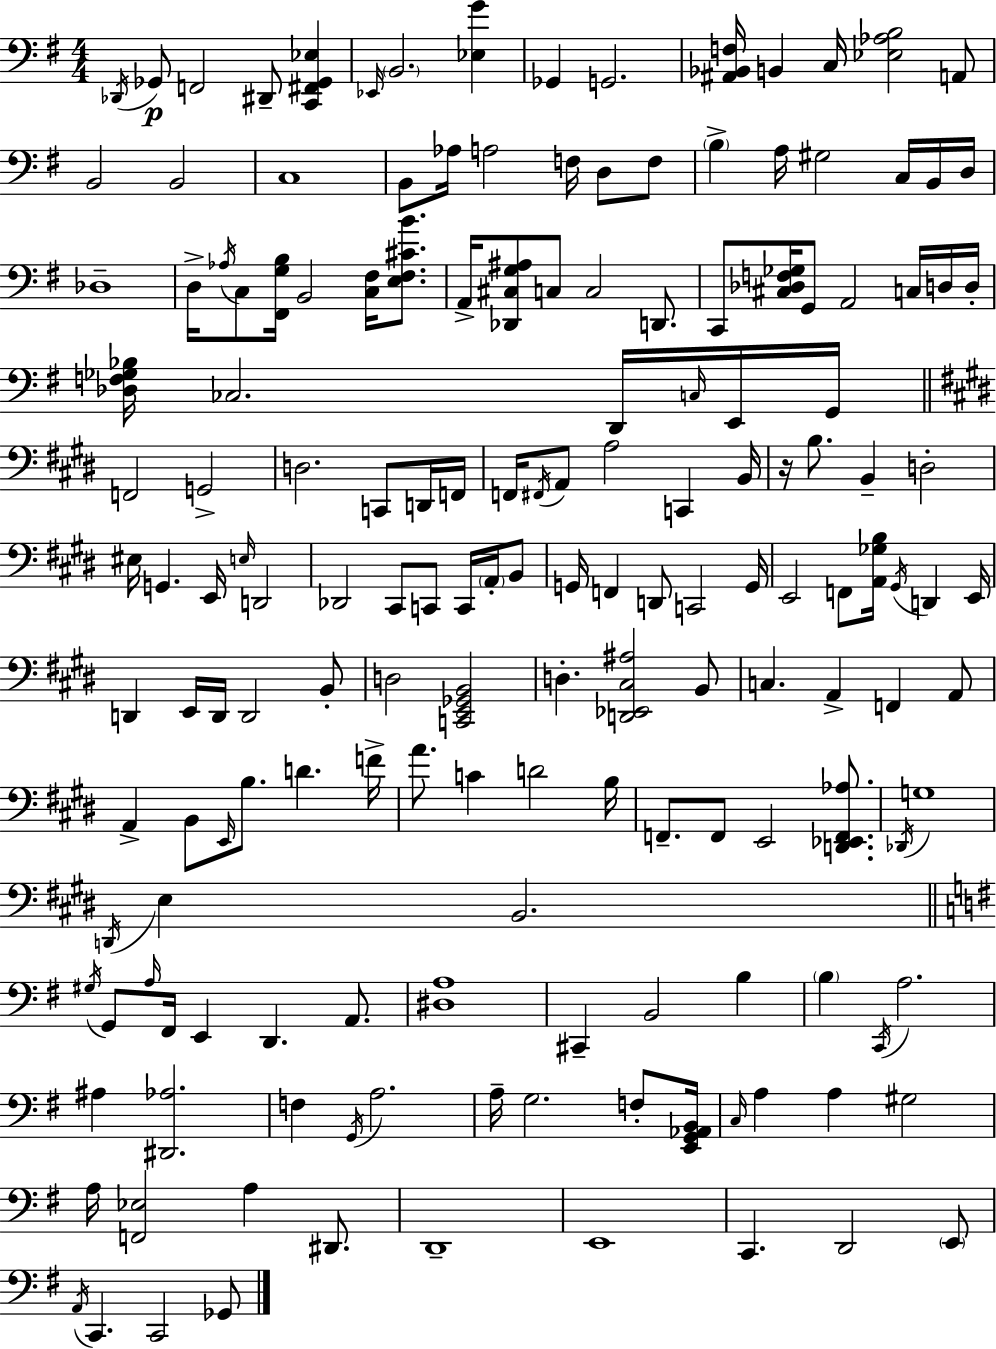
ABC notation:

X:1
T:
M:4/4
L:1/8
K:G clef=bass
{/_D,,/2} !p!_G,, =F,,4 !tenuto!^D,, [C,,^F,,_G,,_E,]2 | {_E,,/2} B,,6 [_E,G]2 | _G,,2 =G,,6 | [^A,,_B,,=F,]/2 =B,,2 C,/2 [_E,_A,=B,]4 =A,, |
B,,4 B,,4 | C,8 | B,, _A,/2 =A,4 =F,/2 D, =F, | !accent!B,2 A,/2 ^G,4 C,/2 B,,/2 D,/2 |
!tenuto!_D,8 | !accent!D,/2 {/_A,/2} C, [F,,G,B,]/2 B,,4 [C,F,]/2 [E,F,^CB]3/2 | !accent!A,,/2 [_D,,^C,G,^A,] =C, =C,4 =D,,3/2 | C,, [^C,_D,=F,_G,]/2 =G,, A,,4 =C,/2 =D,/2 .=D,/2 |
[_D,=F,_G,_B,]/2 _C,6 =D,,/2 {=C,/2} E,,/2 =G,,/2 ||
K:E clef=bass
=F,,4 !accent!=G,,4 | =D,6 =C,, =D,,/2 =F,,/2 | =F,,/2 {/^F,,/2} A,, A,4 =C,,2 B,,/2 | z/2 B,3/2 !tenuto!B,,2 .=D,4 |
^E,/2 =G,,3 =E,,/2 {=E,/2} =D,,4 | _D,,4 C,, =C,, =C,,/2 .A,,/2 B,, | =G,,/2 =F,,2 =D,, =C,,4 =G,,/2 | E,,4 =F,, [A,,_G,B,]/2 {/^G,,/2} =D,,2 E,,/2 |
=D,,2 E,,/2 =D,,/2 =D,,4 .B,, | =D,4 [=C,,E,,_G,,B,,]4 | .=D,3 [=D,,_E,,C,^A,]4 B,, | =C,3 !accent!A,,2 =F,,2 A,, |
!accent!A,,2 B,, {E,,/2} B,3/2 =D3 !accent!=F/2 | A3/2 =C2 =D4 B,/2 | !tenuto!=F,,3/2 =F,, E,,4 [=D,,_E,,=F,,_A,]3/2 | {/_D,,/2} =G,8 |
{/=D,,/2} E,2 B,,6 ||
K:G clef=bass
{/^G,/2} =G,, {A,/2} F,,/2 E,,2 D,,3 A,,3/2 | [^D,A,]8 | !tenuto!^C,,2 B,,4 B,2 | B,2 {/C,,/2} A,6 |
^A,2 [^D,,_A,]6 | =F,2 {/G,,/2} A,6 | !tenuto!A,/2 G,6 .=F, [E,,G,,_A,,B,,]/2 | {C,/2} A,2 A,2 ^G,4 |
A,/2 [=F,,_E,]4 A,2 ^D,,3/2 | !tenuto!D,,8 | E,,8 | C,,3 D,,4 E,, |
{/A,,/2} C,,3 C,,4 _G,, |]